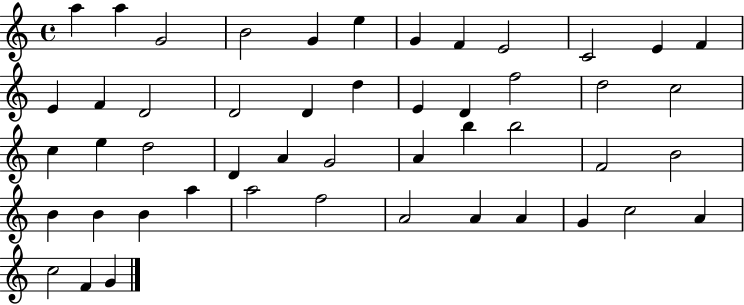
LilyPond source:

{
  \clef treble
  \time 4/4
  \defaultTimeSignature
  \key c \major
  a''4 a''4 g'2 | b'2 g'4 e''4 | g'4 f'4 e'2 | c'2 e'4 f'4 | \break e'4 f'4 d'2 | d'2 d'4 d''4 | e'4 d'4 f''2 | d''2 c''2 | \break c''4 e''4 d''2 | d'4 a'4 g'2 | a'4 b''4 b''2 | f'2 b'2 | \break b'4 b'4 b'4 a''4 | a''2 f''2 | a'2 a'4 a'4 | g'4 c''2 a'4 | \break c''2 f'4 g'4 | \bar "|."
}